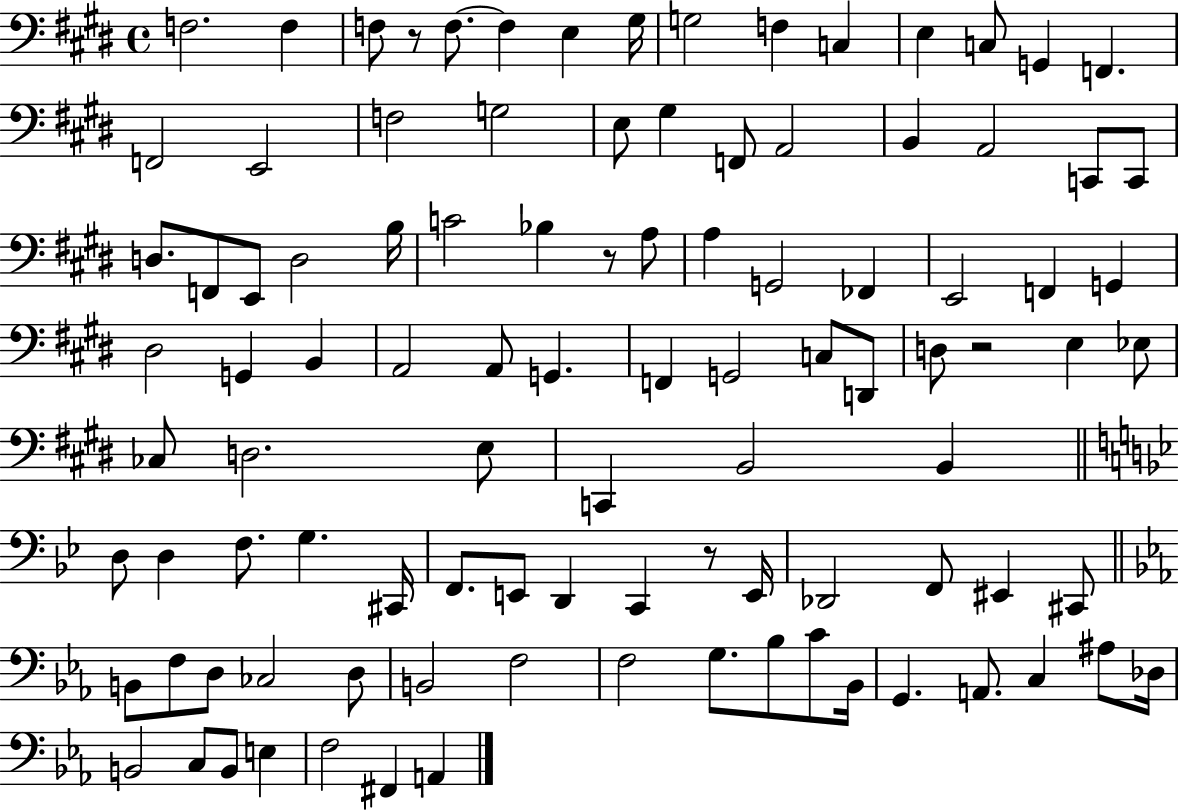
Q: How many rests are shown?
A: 4